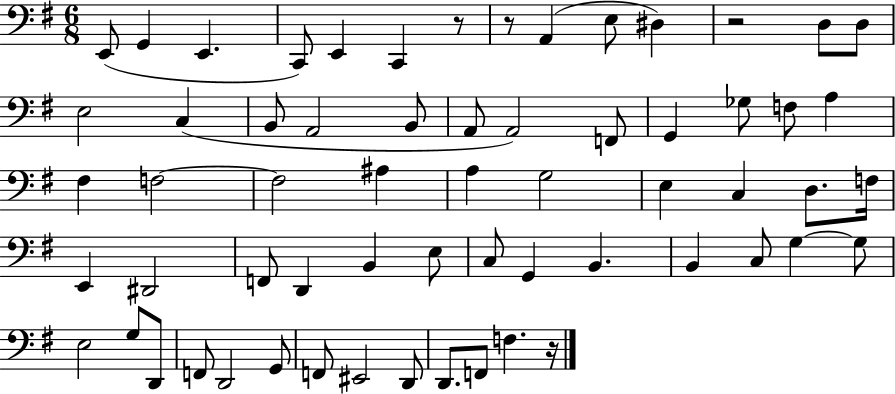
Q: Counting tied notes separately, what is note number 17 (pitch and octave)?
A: A2